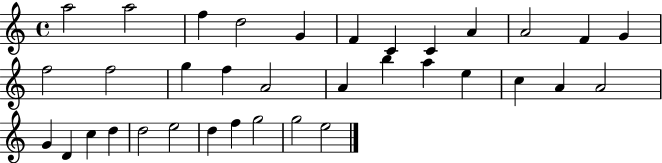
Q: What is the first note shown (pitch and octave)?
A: A5